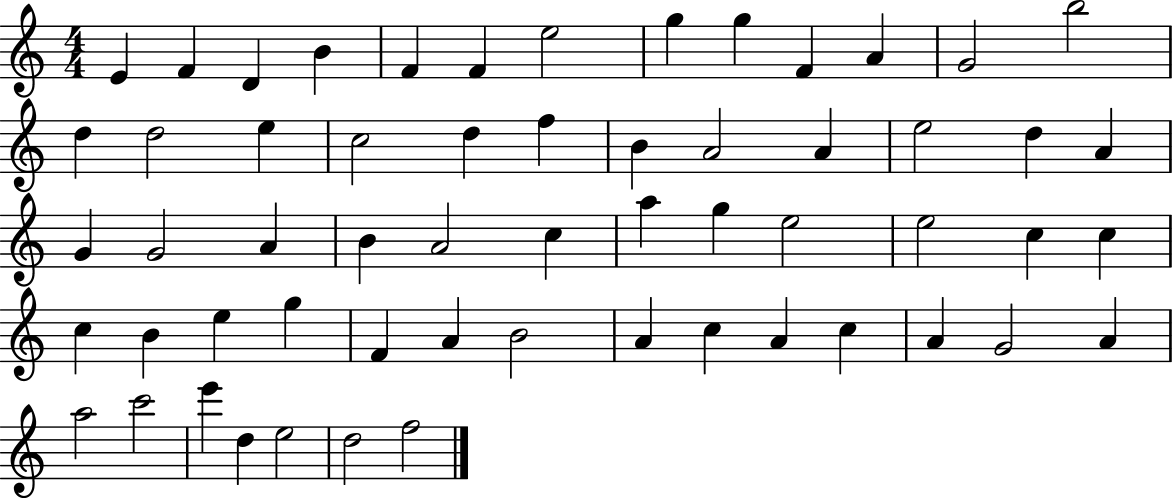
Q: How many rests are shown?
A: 0